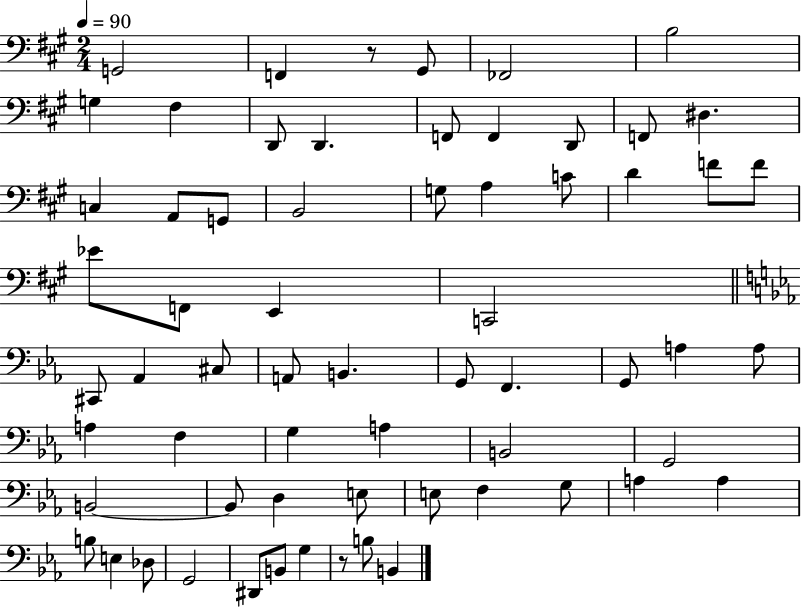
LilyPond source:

{
  \clef bass
  \numericTimeSignature
  \time 2/4
  \key a \major
  \tempo 4 = 90
  g,2 | f,4 r8 gis,8 | fes,2 | b2 | \break g4 fis4 | d,8 d,4. | f,8 f,4 d,8 | f,8 dis4. | \break c4 a,8 g,8 | b,2 | g8 a4 c'8 | d'4 f'8 f'8 | \break ees'8 f,8 e,4 | c,2 | \bar "||" \break \key ees \major cis,8 aes,4 cis8 | a,8 b,4. | g,8 f,4. | g,8 a4 a8 | \break a4 f4 | g4 a4 | b,2 | g,2 | \break b,2~ | b,8 d4 e8 | e8 f4 g8 | a4 a4 | \break b8 e4 des8 | g,2 | dis,8 b,8 g4 | r8 b8 b,4 | \break \bar "|."
}